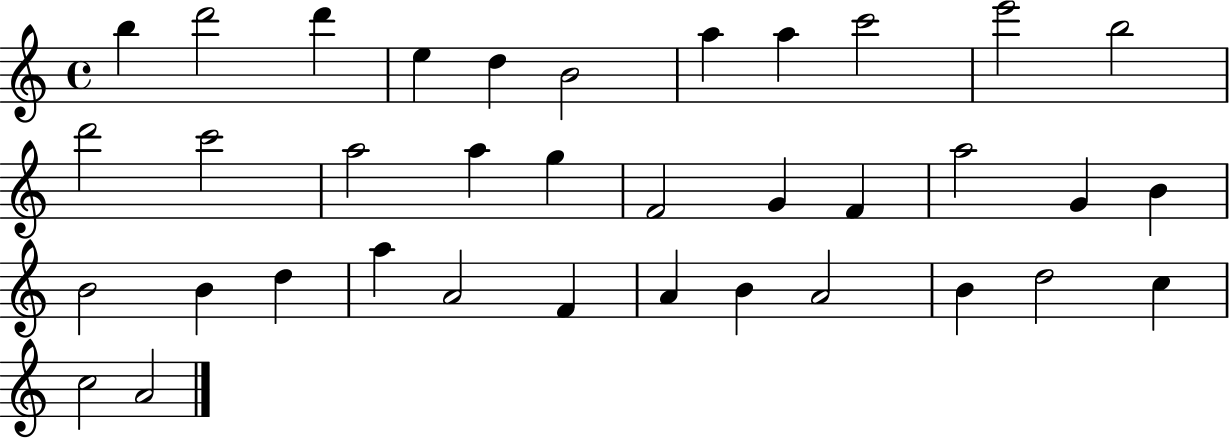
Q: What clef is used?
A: treble